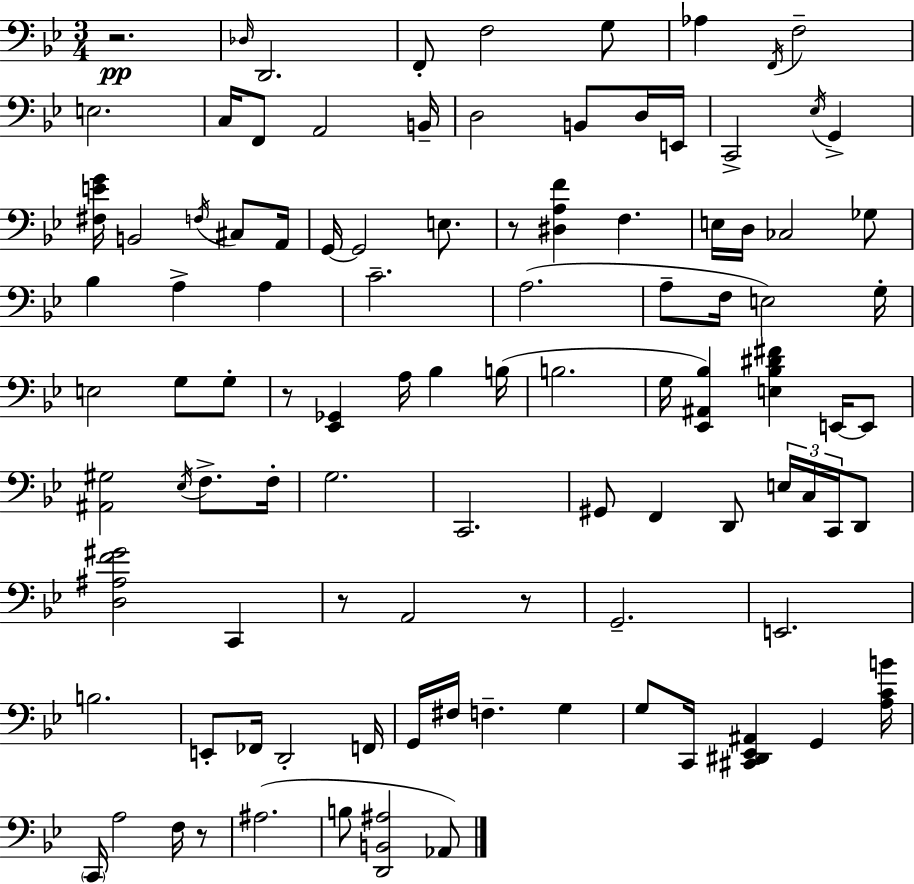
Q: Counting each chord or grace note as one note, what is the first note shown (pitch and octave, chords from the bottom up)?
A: Db3